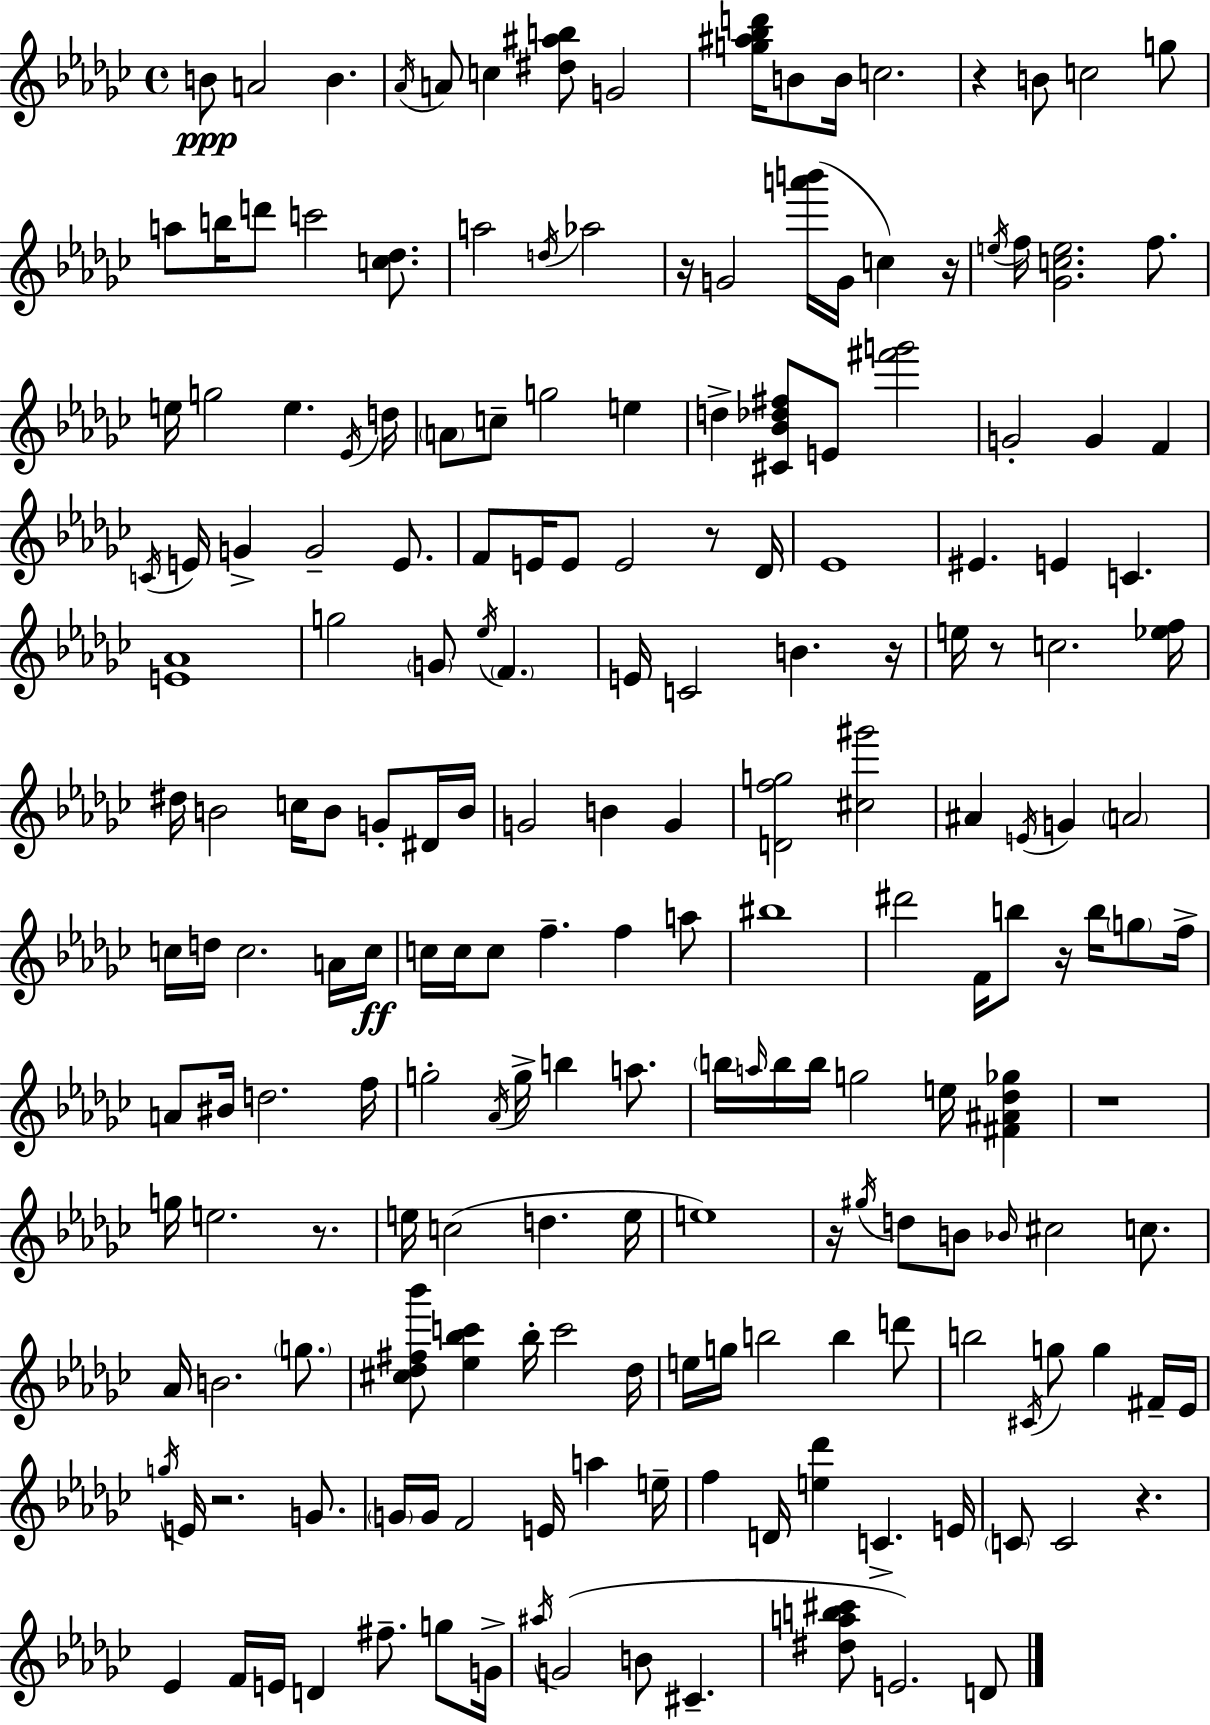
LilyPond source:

{
  \clef treble
  \time 4/4
  \defaultTimeSignature
  \key ees \minor
  b'8\ppp a'2 b'4. | \acciaccatura { aes'16 } a'8 c''4 <dis'' ais'' b''>8 g'2 | <g'' ais'' bes'' d'''>16 b'8 b'16 c''2. | r4 b'8 c''2 g''8 | \break a''8 b''16 d'''8 c'''2 <c'' des''>8. | a''2 \acciaccatura { d''16 } aes''2 | r16 g'2 <a''' b'''>16( g'16 c''4) r16 | \acciaccatura { e''16 } f''16 <ges' c'' e''>2. f''8. | \break e''16 g''2 e''4. \acciaccatura { ees'16 } d''16 | \parenthesize a'8 c''8-- g''2 e''4 | d''4-> <cis' bes' des'' fis''>8 e'8 <fis''' g'''>2 | g'2-. g'4 f'4 | \break \acciaccatura { c'16 } e'16 g'4-> g'2-- e'8. | f'8 e'16 e'8 e'2 r8 des'16 | ees'1 | eis'4. e'4 c'4. | \break <e' aes'>1 | g''2 \parenthesize g'8 \acciaccatura { ees''16 } \parenthesize f'4. | e'16 c'2 b'4. r16 | e''16 r8 c''2. <ees'' f''>16 | \break dis''16 b'2 c''16 b'8 g'8-. dis'16 b'16 | g'2 b'4 g'4 | <d' f'' g''>2 <cis'' gis'''>2 | ais'4 \acciaccatura { e'16 } g'4 \parenthesize a'2 | \break c''16 d''16 c''2. a'16 c''16\ff | c''16 c''16 c''8 f''4.-- f''4 a''8 | bis''1 | dis'''2 f'16 b''8 r16 b''16 \parenthesize g''8 f''16-> | \break a'8 bis'16 d''2. f''16 | g''2-. \acciaccatura { aes'16 } g''16-> b''4 a''8. | \parenthesize b''16 \grace { a''16 } b''16 b''16 g''2 e''16 <fis' ais' des'' ges''>4 | r1 | \break g''16 e''2. r8. | e''16 c''2( d''4. e''16 | e''1) | r16 \acciaccatura { gis''16 } d''8 b'8 \grace { bes'16 } cis''2 c''8. | \break aes'16 b'2. \parenthesize g''8. | <cis'' des'' fis'' bes'''>8 <ees'' bes'' c'''>4 bes''16-. c'''2 des''16 | e''16 g''16 b''2 b''4 d'''8 | b''2 \acciaccatura { cis'16 } g''8 g''4 fis'16-- ees'16 | \break \acciaccatura { g''16 } e'16 r2. g'8. | \parenthesize g'16 g'16 f'2 e'16 a''4 e''16-- | f''4 d'16 <e'' des'''>4 c'4.-> e'16 | \parenthesize c'8 c'2 r4. | \break ees'4 f'16 e'16 d'4 fis''8.-- g''8 g'16-> | \acciaccatura { ais''16 }( g'2 b'8 cis'4.-- | <dis'' a'' b'' cis'''>8 e'2.) d'8 | \bar "|."
}